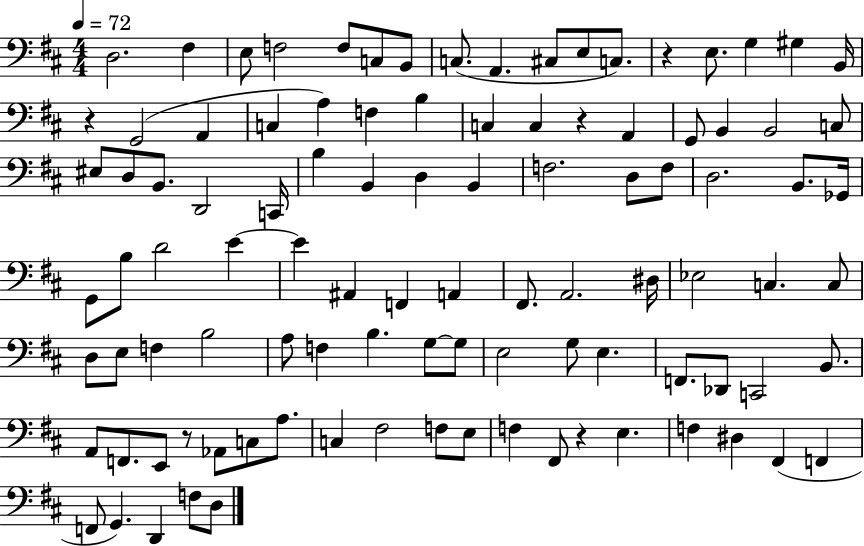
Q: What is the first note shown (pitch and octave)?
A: D3